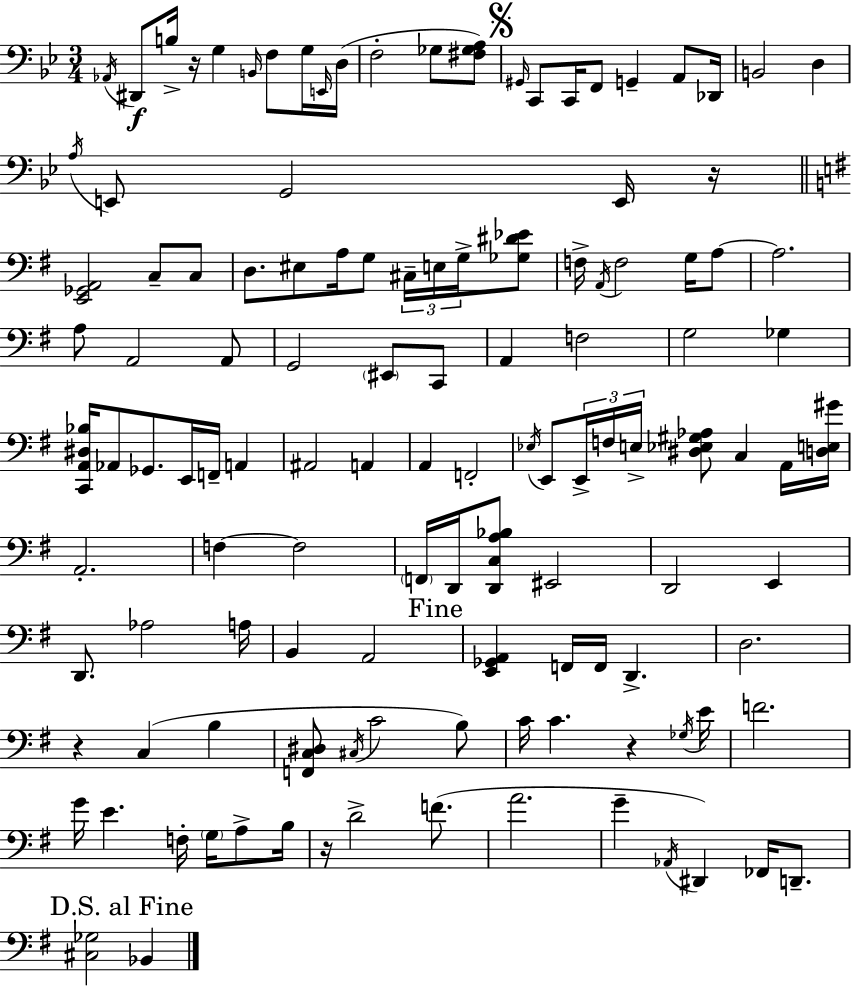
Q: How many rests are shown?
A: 5